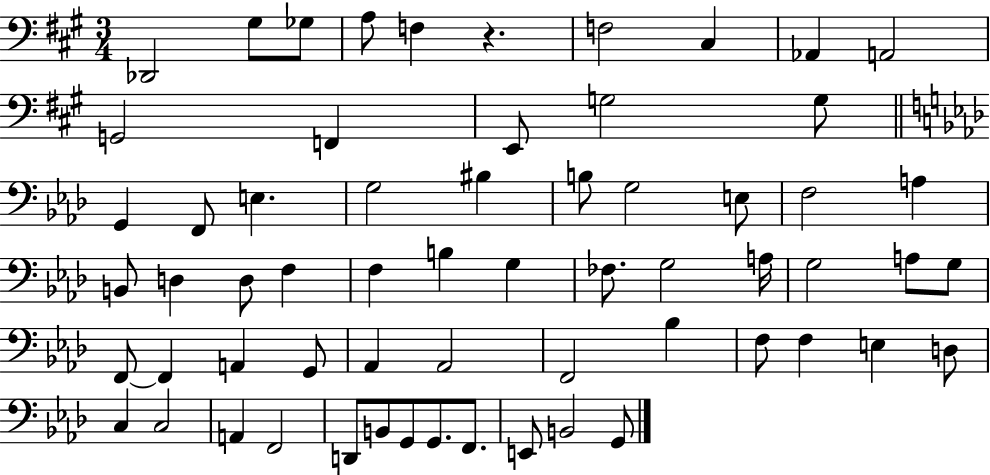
X:1
T:
M:3/4
L:1/8
K:A clef=bass
_D,,4 G, _G, | A, =F,2 z3 | =F,4 C,2 | _A,,2 =A,,4 |
=G,,4 =F,,2 | E,, =G,4 =G, ||
K:Ab clef=bass
G,,2 F,, =E,3 | G,4 ^B,2 | =B, G,4 =E, | F,4 =A,2 |
=B,, =D,2 =D, F,2 | F,2 =B,2 G,2 | _F,3/2 G,4 =A,/2 | G,4 =A, G, |
F,,- F,,2 =A,,2 G,, | A,,2 A,,4 | F,,4 B,2 | F, F,2 =E,2 =D, |
C,2 C,4 | =A,,2 F,,4 | =D,, =B,, G,, G,,3/2 F,,3/2 | =E,, =B,,4 G,, |]